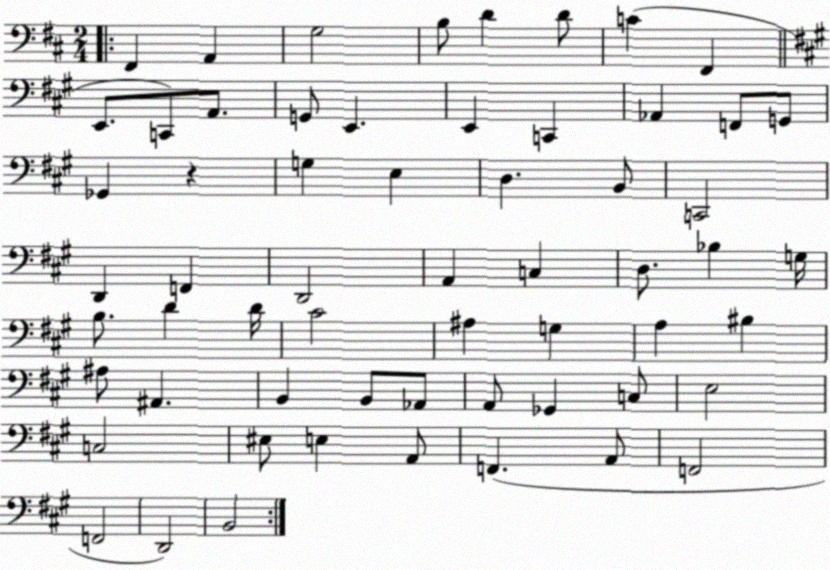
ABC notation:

X:1
T:
M:2/4
L:1/8
K:D clef=bass
|: F,,2 A,,2 | G,4 | B, D2 D | (=C2 F,,2 ||
K:A clef=bass
E,,3/2 =C,,) A,,3/2 | =G,, E,,3 | E,,2 =C,,2 | _A,,2 =F,, =G,, |
_G,,2 z2 | =G,2 E,2 | D,3 B,, | =C,,4 |
D,,2 =F,,2 | D,,4 | A,,2 =C,2 | D,3/2 _B,2 =G,/2 |
B,3/2 D2 D/2 | C4 | ^A,2 =G,2 | A,2 ^B,2 |
^A, ^A,,3 | B,,2 B,, _A,, | A,, _G,,2 =C, | E,4 |
=C,4 | ^E, =E,2 A,, | (=F,,3 A,, | =F,,4 |
=F,,4 | D,,4) | B,,4 :|